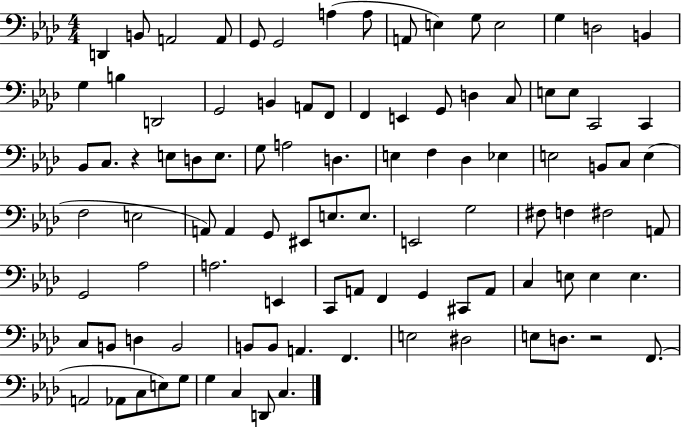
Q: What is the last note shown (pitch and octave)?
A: C3